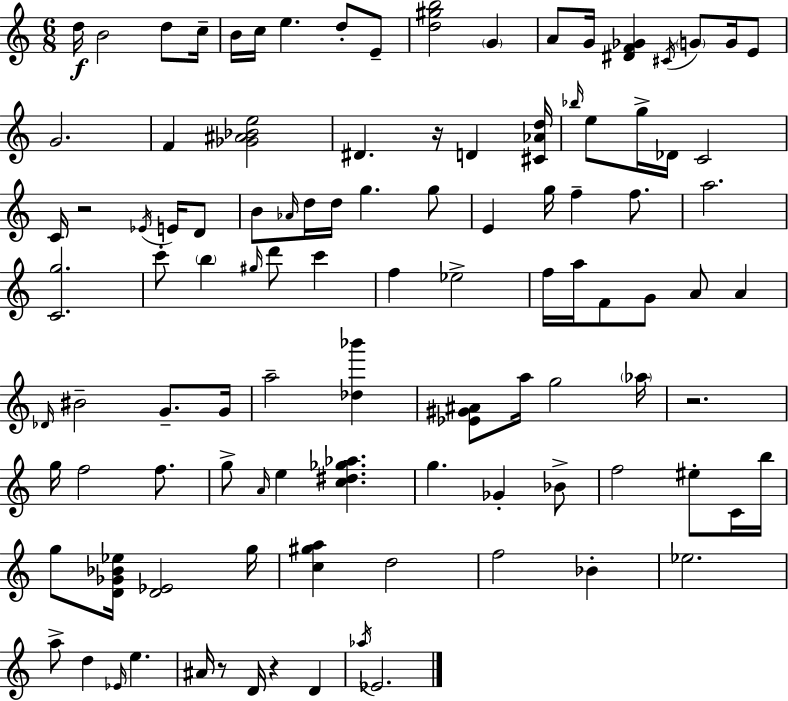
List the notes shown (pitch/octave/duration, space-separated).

D5/s B4/h D5/e C5/s B4/s C5/s E5/q. D5/e E4/e [D5,G#5,B5]/h G4/q A4/e G4/s [D#4,F4,Gb4]/q {C#4/s} G4/e G4/s E4/e G4/h. F4/q [Gb4,A#4,Bb4,E5]/h D#4/q. R/s D4/q [C#4,Ab4,D5]/s {Bb5/s} E5/e G5/s Db4/s C4/h C4/s R/h {Eb4/s} E4/s D4/e B4/e {Ab4/s} D5/s D5/s G5/q. G5/e E4/q G5/s F5/q F5/e. A5/h. [C4,G5]/h. C6/e B5/q {G#5/s} D6/e C6/q F5/q Eb5/h F5/s A5/s F4/e G4/e A4/e A4/q {Db4/s} B#4/h G4/e. G4/s A5/h [Db5,Bb6]/q [Eb4,G#4,A#4]/e A5/s G5/h Ab5/s R/h. G5/s F5/h F5/e. G5/e {A4/s} E5/q [C5,D#5,Gb5,Ab5]/q. G5/q. Gb4/q Bb4/e F5/h E#5/e C4/s B5/s G5/e [D4,Gb4,Bb4,Eb5]/s [D4,Eb4]/h G5/s [C5,G#5,A5]/q D5/h F5/h Bb4/q Eb5/h. A5/e D5/q {Eb4/s} E5/q. A#4/s R/e D4/s R/q D4/q {Ab5/s} Eb4/h.